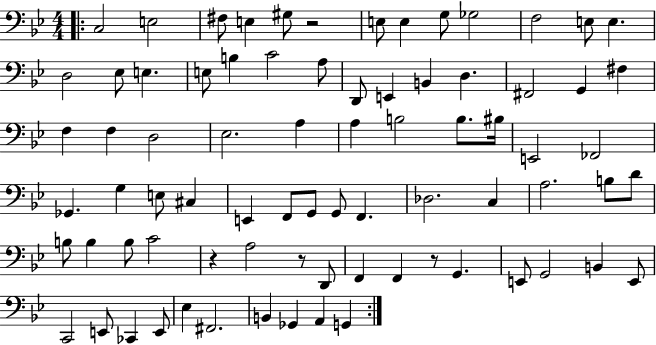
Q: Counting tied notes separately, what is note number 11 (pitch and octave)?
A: E3